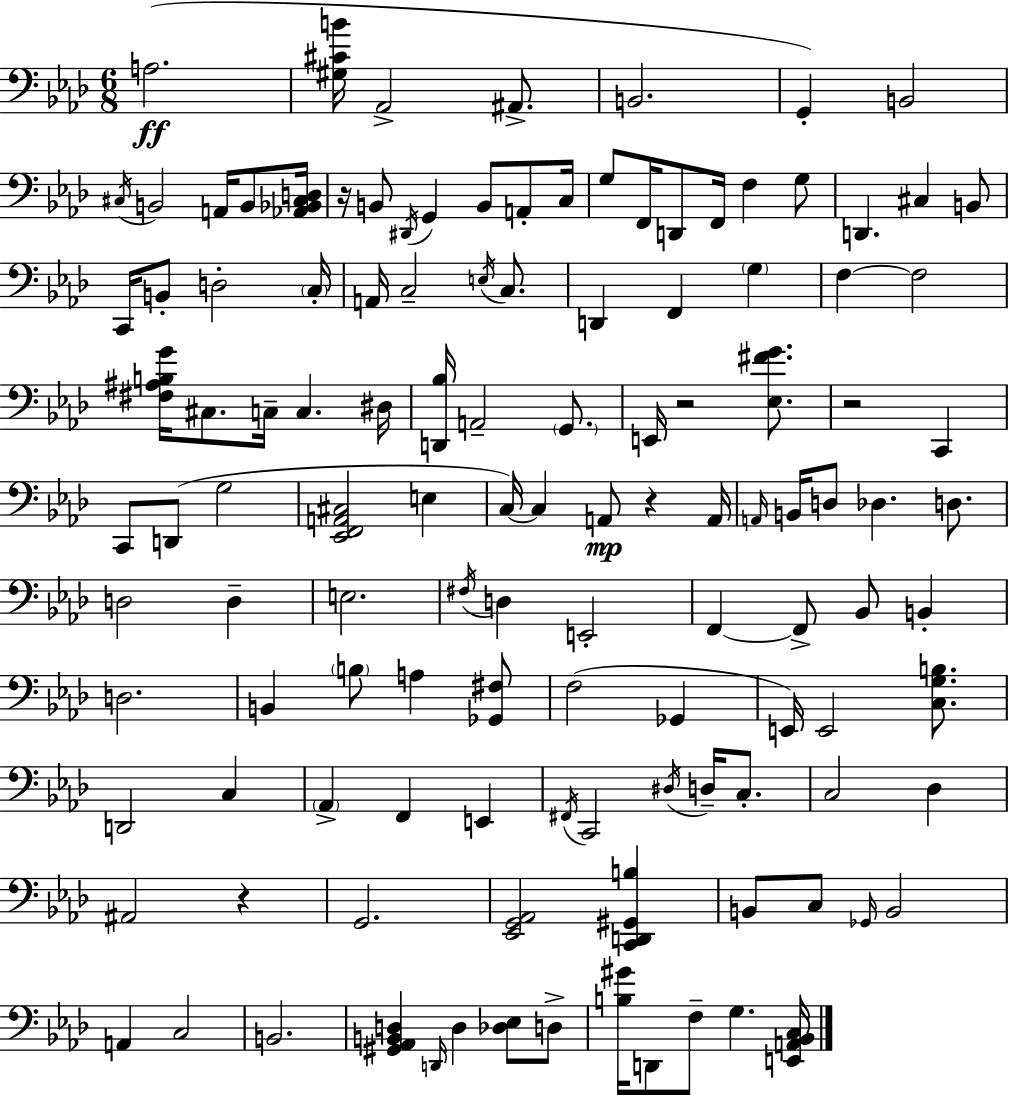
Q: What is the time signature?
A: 6/8